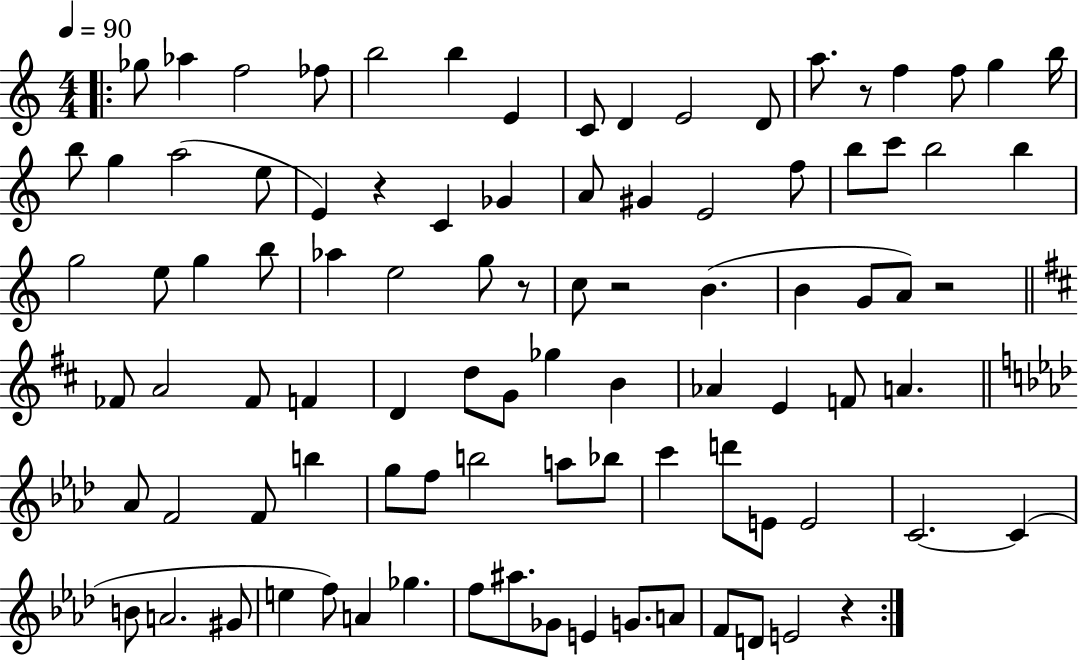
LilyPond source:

{
  \clef treble
  \numericTimeSignature
  \time 4/4
  \key c \major
  \tempo 4 = 90
  \repeat volta 2 { \bar ".|:" ges''8 aes''4 f''2 fes''8 | b''2 b''4 e'4 | c'8 d'4 e'2 d'8 | a''8. r8 f''4 f''8 g''4 b''16 | \break b''8 g''4 a''2( e''8 | e'4) r4 c'4 ges'4 | a'8 gis'4 e'2 f''8 | b''8 c'''8 b''2 b''4 | \break g''2 e''8 g''4 b''8 | aes''4 e''2 g''8 r8 | c''8 r2 b'4.( | b'4 g'8 a'8) r2 | \break \bar "||" \break \key b \minor fes'8 a'2 fes'8 f'4 | d'4 d''8 g'8 ges''4 b'4 | aes'4 e'4 f'8 a'4. | \bar "||" \break \key f \minor aes'8 f'2 f'8 b''4 | g''8 f''8 b''2 a''8 bes''8 | c'''4 d'''8 e'8 e'2 | c'2.~ c'4( | \break b'8 a'2. gis'8 | e''4 f''8) a'4 ges''4. | f''8 ais''8. ges'8 e'4 g'8. a'8 | f'8 d'8 e'2 r4 | \break }
}